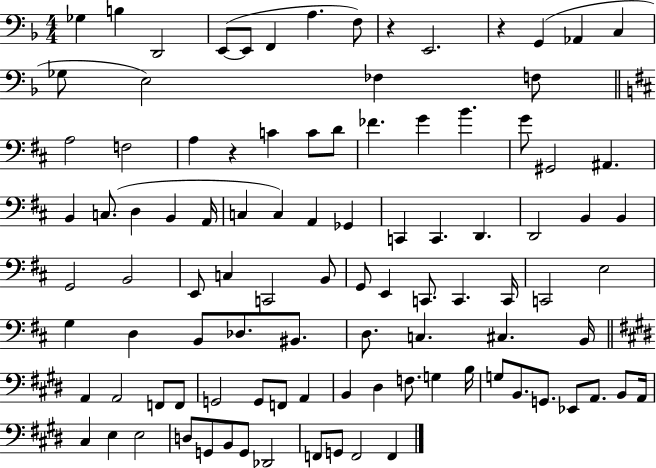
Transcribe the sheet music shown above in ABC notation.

X:1
T:
M:4/4
L:1/8
K:F clef=bass
_G,2 =B,2 D,,4 | (E,,- E,, F,,2 A,3 F,) | z2 E,,6 | z2 (G,,2 _A,,2 C,2 |
_G, E,4) _F,2 =F, ||
K:D clef=bass
A,4 =F,4 | A,2 z2 =C2 =C D | _F3 G2 B3 | G ^G,,4 ^A,,3 |
B,,2 (=C,3/2 D,2 B,,2 A,,/2 | =C,2 =C,2) A,,2 _G,,2 | =C,,2 =C,,3 D,,3 | D,,4 B,,2 B,,2 |
G,,4 B,,4 | E,, =C,2 =C,,4 B,, | G,, E,,2 =C,,3/2 =C,,3 =C,,/2 | =C,,4 E,4 |
G,2 D,2 B,, _D,3/2 ^B,,3/2 | D,3/2 =C,3 ^C,3 B,,/2 ||
K:E clef=bass
A,,2 A,,4 =F,, =F,, | =G,,4 =G,, =F,, A,,2 | B,,2 D,2 =F,3/2 =G,2 B,/2 | =G, B,,3/2 =G,,3/2 _E,, A,,3/2 B,, A,,/2 |
C,2 E,2 E,4 | =D, =G,, B,, =G,, _D,,4 | =F,, =G,, =F,,4 =F,,2 |]